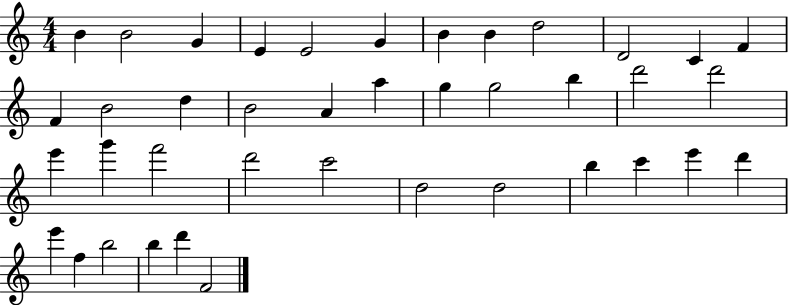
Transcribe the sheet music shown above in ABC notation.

X:1
T:
M:4/4
L:1/8
K:C
B2 B4 G2 | E2 E4 G2 | B2 B2 d4 | D4 C2 F2 |
F2 B4 d2 | B4 A2 a2 | g2 g4 b2 | d'4 d'4 |
e'2 g'2 f'4 | d'4 c'4 | d4 d4 | b2 c'2 e'2 d'2 |
e'2 f2 b4 | b2 d'2 F4 |]